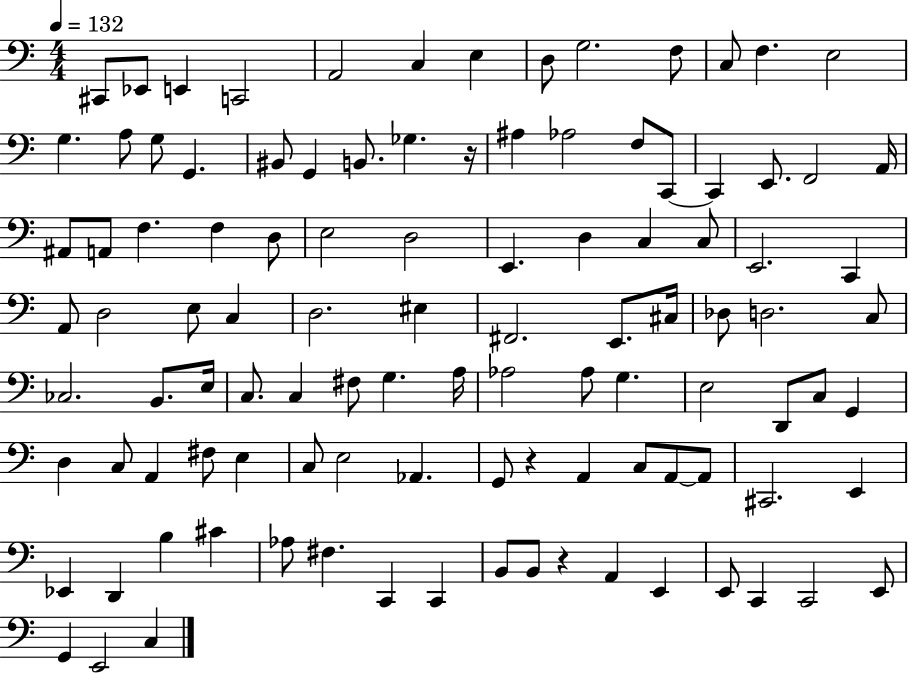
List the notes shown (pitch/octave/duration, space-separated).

C#2/e Eb2/e E2/q C2/h A2/h C3/q E3/q D3/e G3/h. F3/e C3/e F3/q. E3/h G3/q. A3/e G3/e G2/q. B#2/e G2/q B2/e. Gb3/q. R/s A#3/q Ab3/h F3/e C2/e C2/q E2/e. F2/h A2/s A#2/e A2/e F3/q. F3/q D3/e E3/h D3/h E2/q. D3/q C3/q C3/e E2/h. C2/q A2/e D3/h E3/e C3/q D3/h. E#3/q F#2/h. E2/e. C#3/s Db3/e D3/h. C3/e Cb3/h. B2/e. E3/s C3/e. C3/q F#3/e G3/q. A3/s Ab3/h Ab3/e G3/q. E3/h D2/e C3/e G2/q D3/q C3/e A2/q F#3/e E3/q C3/e E3/h Ab2/q. G2/e R/q A2/q C3/e A2/e A2/e C#2/h. E2/q Eb2/q D2/q B3/q C#4/q Ab3/e F#3/q. C2/q C2/q B2/e B2/e R/q A2/q E2/q E2/e C2/q C2/h E2/e G2/q E2/h C3/q